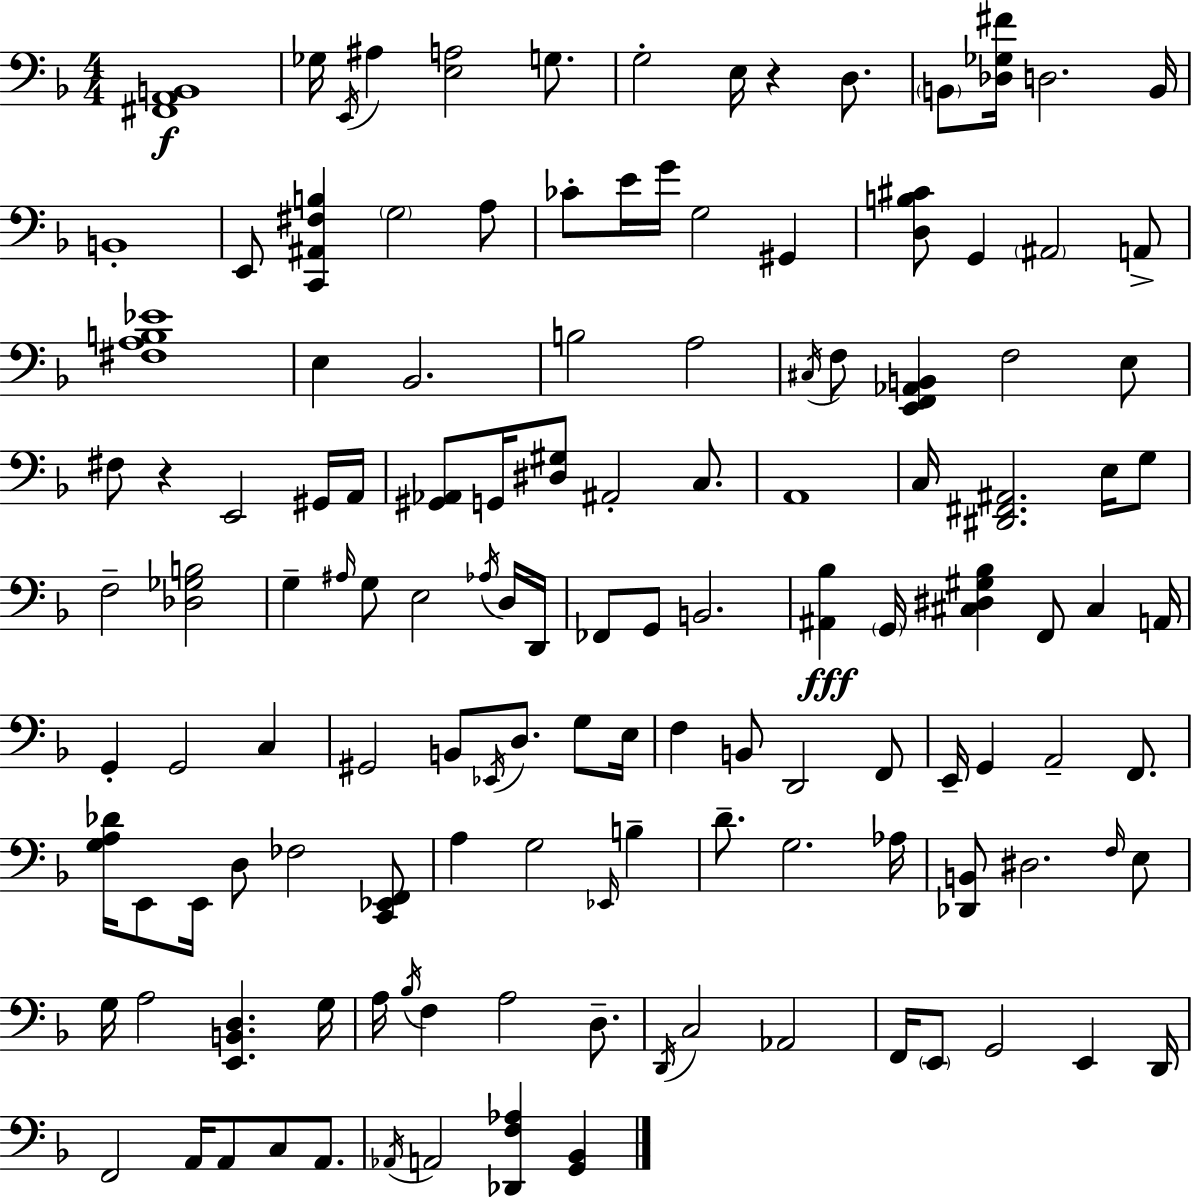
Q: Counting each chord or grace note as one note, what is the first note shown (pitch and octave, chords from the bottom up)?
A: [F#2,A2,B2]